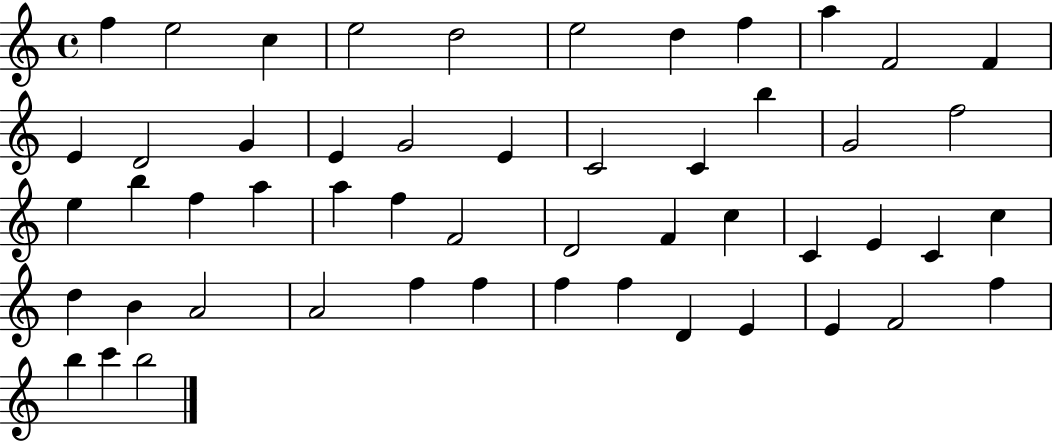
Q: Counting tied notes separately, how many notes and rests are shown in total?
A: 52